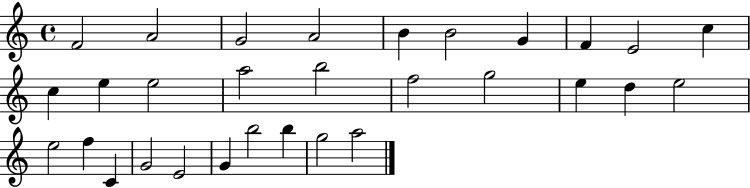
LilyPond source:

{
  \clef treble
  \time 4/4
  \defaultTimeSignature
  \key c \major
  f'2 a'2 | g'2 a'2 | b'4 b'2 g'4 | f'4 e'2 c''4 | \break c''4 e''4 e''2 | a''2 b''2 | f''2 g''2 | e''4 d''4 e''2 | \break e''2 f''4 c'4 | g'2 e'2 | g'4 b''2 b''4 | g''2 a''2 | \break \bar "|."
}